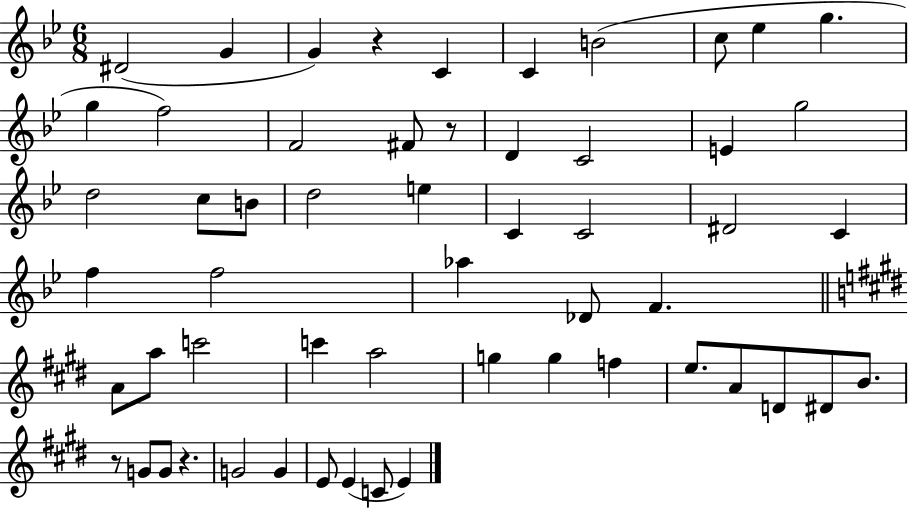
D#4/h G4/q G4/q R/q C4/q C4/q B4/h C5/e Eb5/q G5/q. G5/q F5/h F4/h F#4/e R/e D4/q C4/h E4/q G5/h D5/h C5/e B4/e D5/h E5/q C4/q C4/h D#4/h C4/q F5/q F5/h Ab5/q Db4/e F4/q. A4/e A5/e C6/h C6/q A5/h G5/q G5/q F5/q E5/e. A4/e D4/e D#4/e B4/e. R/e G4/e G4/e R/q. G4/h G4/q E4/e E4/q C4/e E4/q